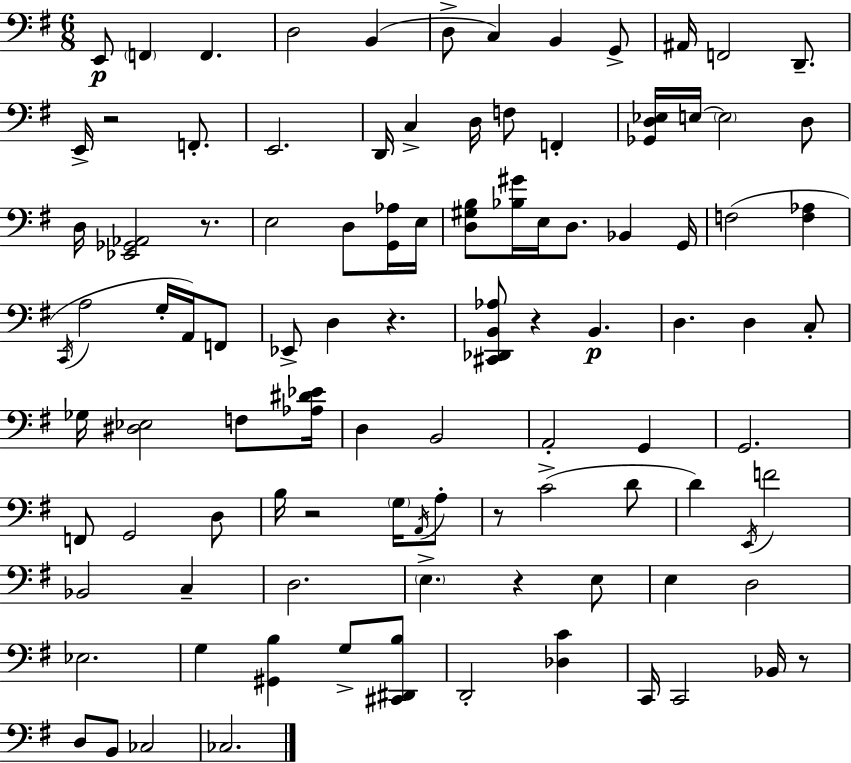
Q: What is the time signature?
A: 6/8